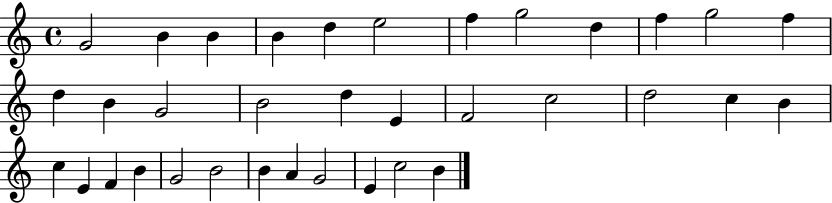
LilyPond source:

{
  \clef treble
  \time 4/4
  \defaultTimeSignature
  \key c \major
  g'2 b'4 b'4 | b'4 d''4 e''2 | f''4 g''2 d''4 | f''4 g''2 f''4 | \break d''4 b'4 g'2 | b'2 d''4 e'4 | f'2 c''2 | d''2 c''4 b'4 | \break c''4 e'4 f'4 b'4 | g'2 b'2 | b'4 a'4 g'2 | e'4 c''2 b'4 | \break \bar "|."
}